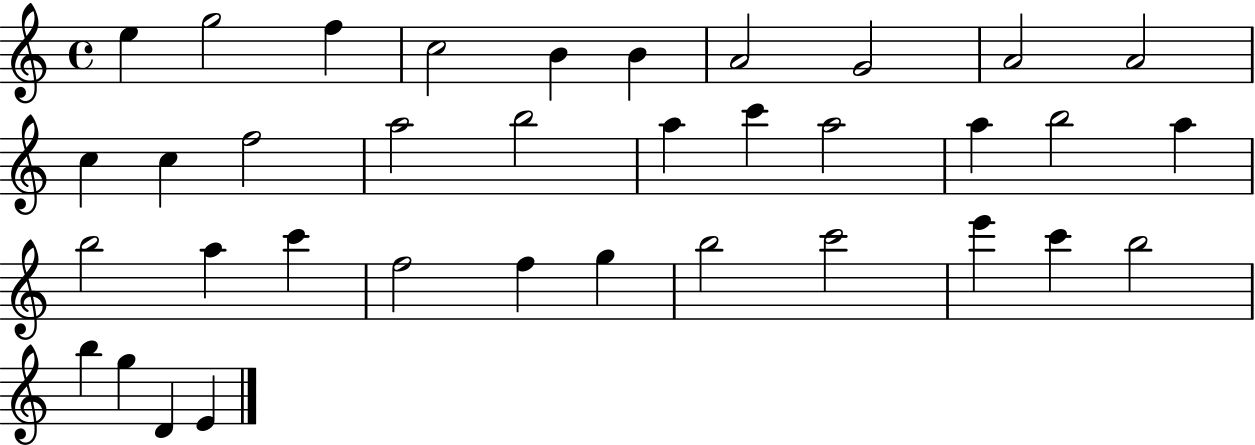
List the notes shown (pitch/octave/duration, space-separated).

E5/q G5/h F5/q C5/h B4/q B4/q A4/h G4/h A4/h A4/h C5/q C5/q F5/h A5/h B5/h A5/q C6/q A5/h A5/q B5/h A5/q B5/h A5/q C6/q F5/h F5/q G5/q B5/h C6/h E6/q C6/q B5/h B5/q G5/q D4/q E4/q